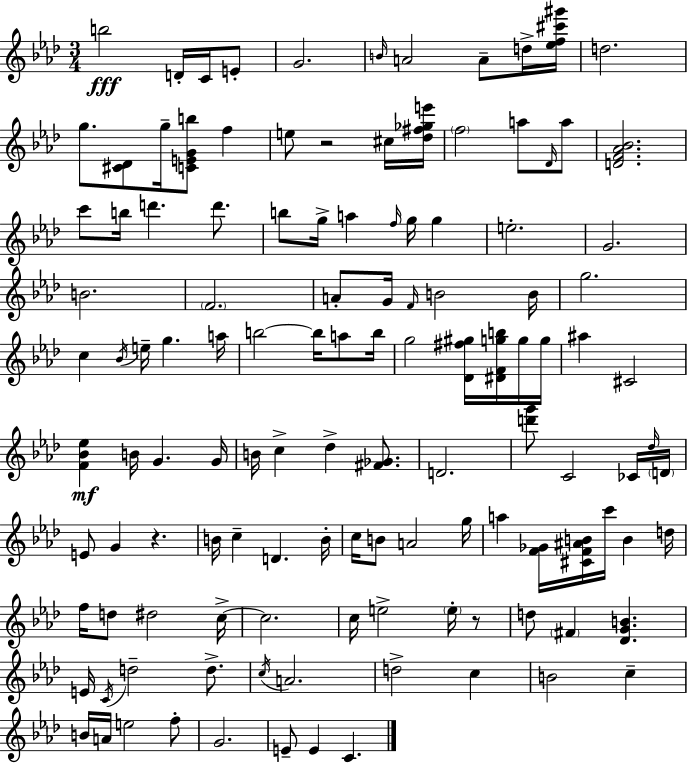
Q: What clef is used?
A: treble